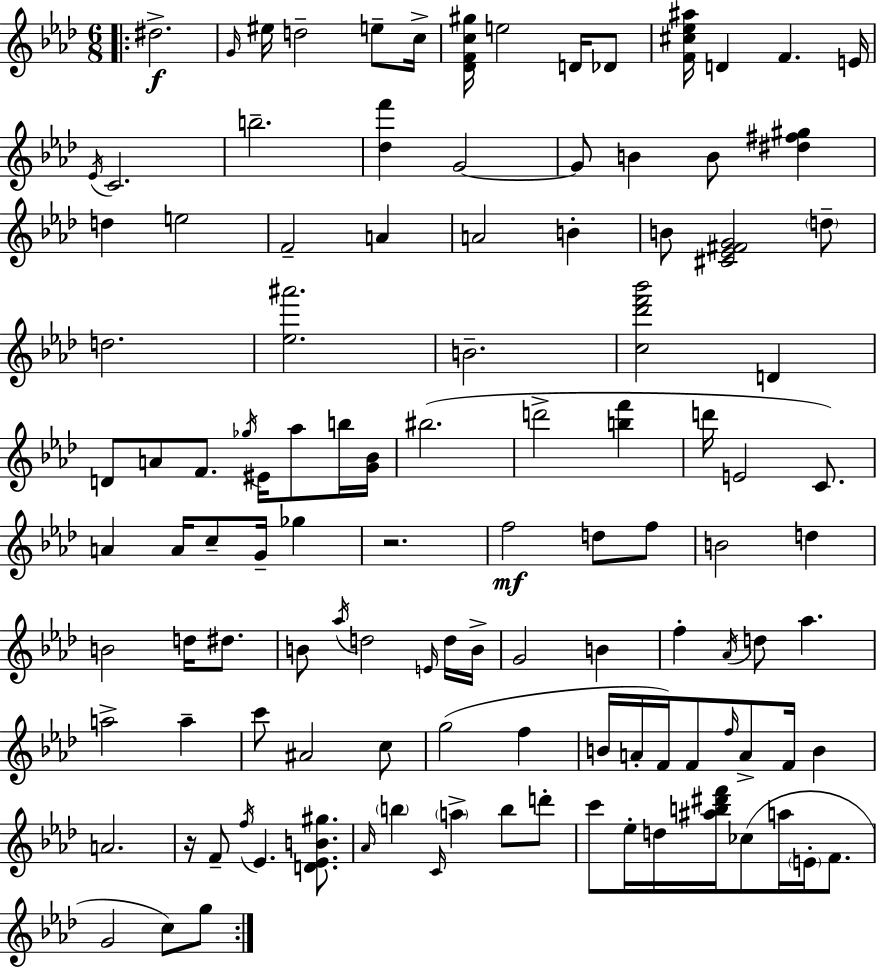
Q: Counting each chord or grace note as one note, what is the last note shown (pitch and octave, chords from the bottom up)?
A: G5